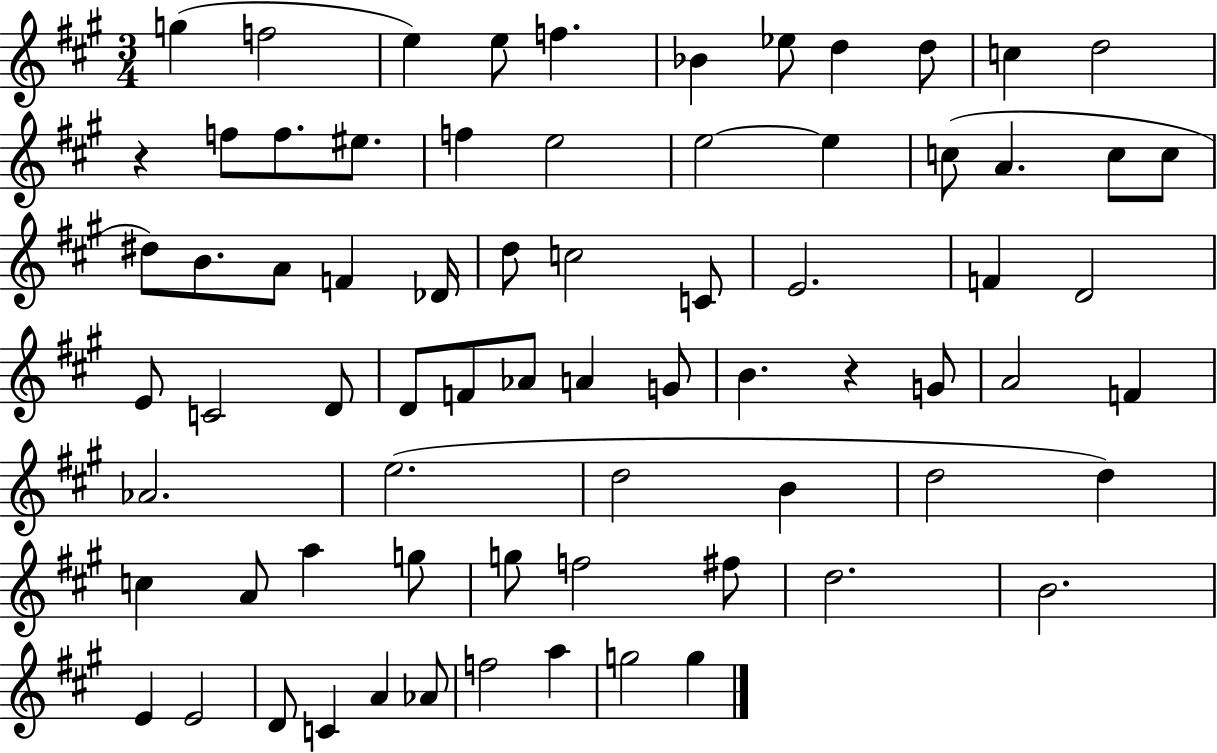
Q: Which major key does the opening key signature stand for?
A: A major